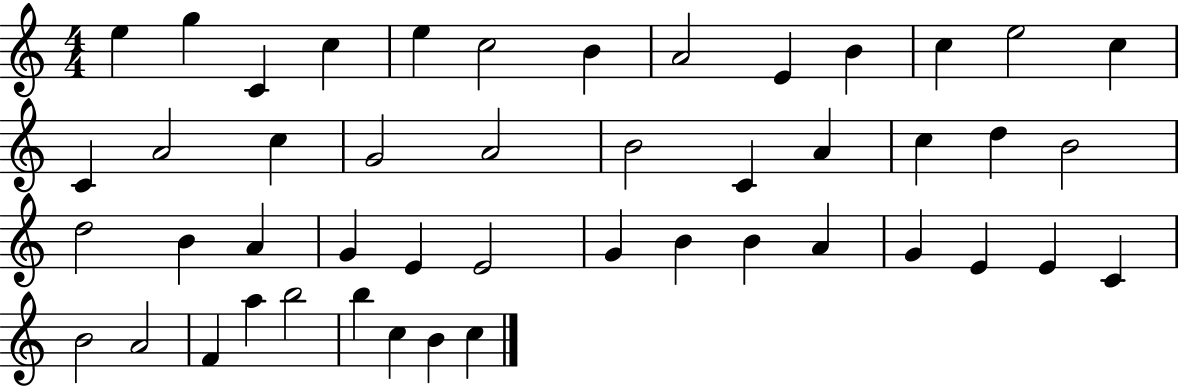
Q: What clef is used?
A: treble